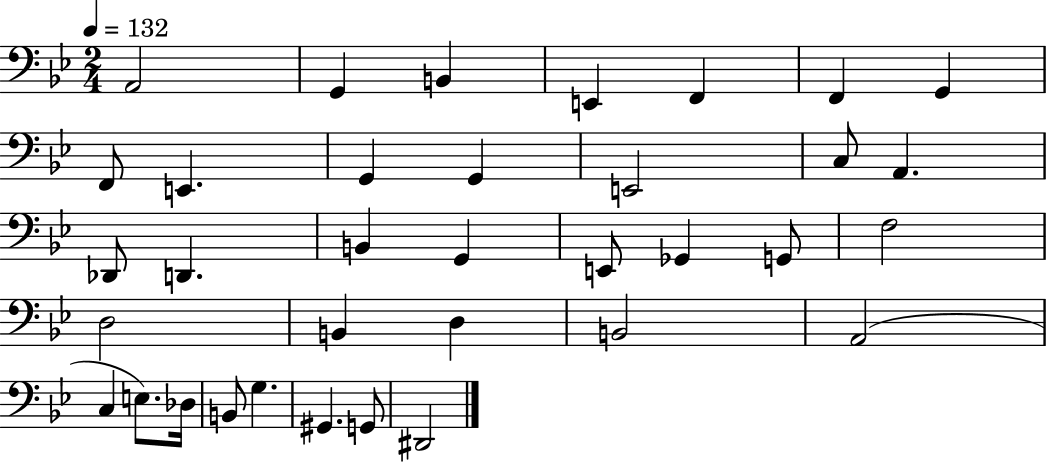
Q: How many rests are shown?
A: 0